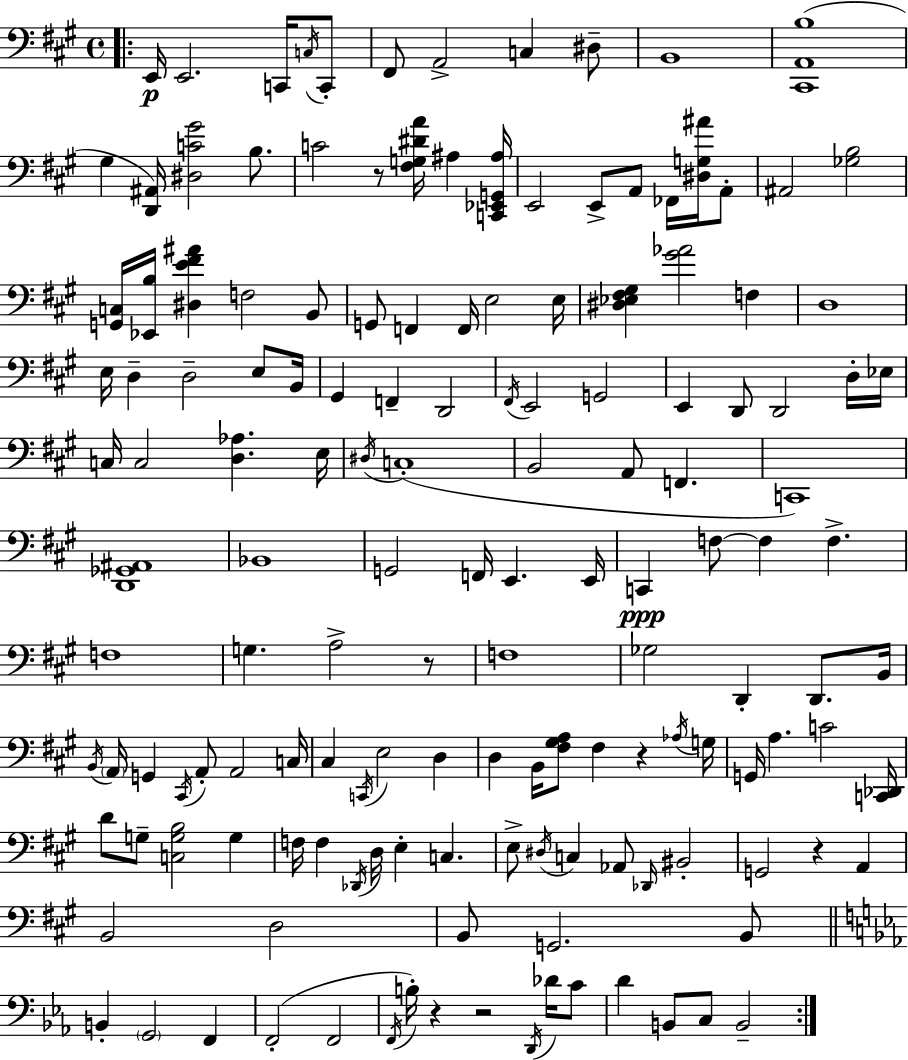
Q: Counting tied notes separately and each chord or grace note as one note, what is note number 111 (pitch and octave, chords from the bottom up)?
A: F3